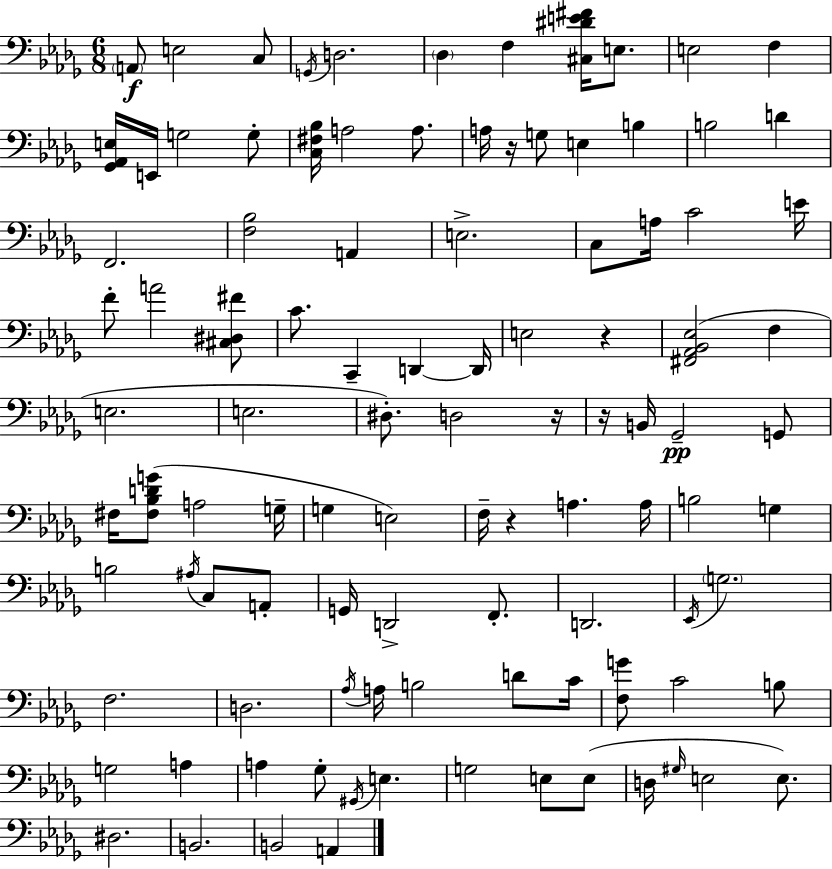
A2/e E3/h C3/e {G2/s} D3/h. Db3/q F3/q [C#3,D#4,E4,F#4]/s E3/e. E3/h F3/q [Gb2,Ab2,E3]/s E2/s G3/h G3/e [C3,F#3,Bb3]/s A3/h A3/e. A3/s R/s G3/e E3/q B3/q B3/h D4/q F2/h. [F3,Bb3]/h A2/q E3/h. C3/e A3/s C4/h E4/s F4/e A4/h [C#3,D#3,F#4]/e C4/e. C2/q D2/q D2/s E3/h R/q [F#2,Ab2,Bb2,Eb3]/h F3/q E3/h. E3/h. D#3/e. D3/h R/s R/s B2/s Gb2/h G2/e F#3/s [F#3,Bb3,D4,G4]/e A3/h G3/s G3/q E3/h F3/s R/q A3/q. A3/s B3/h G3/q B3/h {A#3/s} C3/e A2/e G2/s D2/h F2/e. D2/h. {Eb2/s} G3/h. F3/h. D3/h. {Ab3/s} A3/s B3/h D4/e C4/s [F3,G4]/e C4/h B3/e G3/h A3/q A3/q Gb3/e {G#2/s} E3/q. G3/h E3/e E3/e D3/s {G#3/s} E3/h E3/e. D#3/h. B2/h. B2/h A2/q